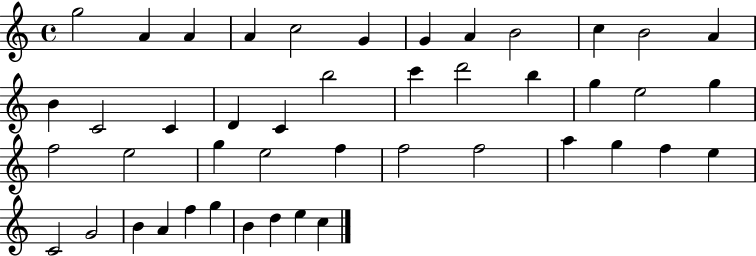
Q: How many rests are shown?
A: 0